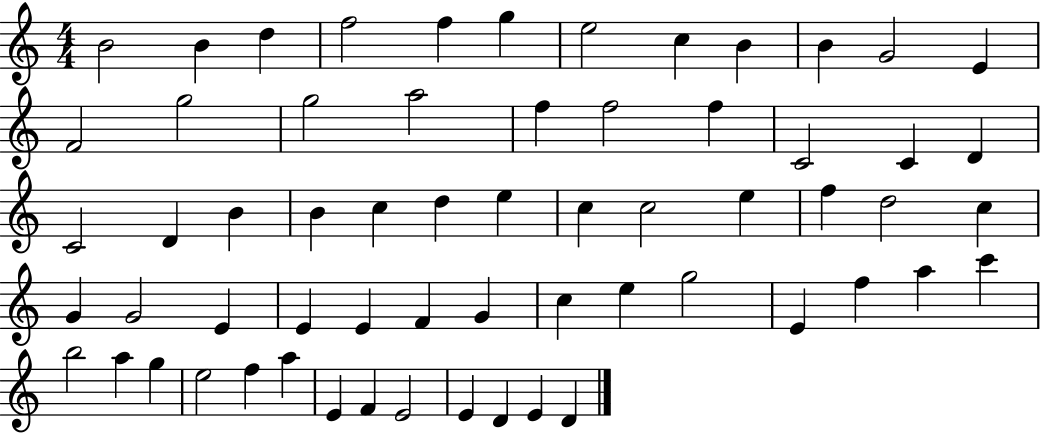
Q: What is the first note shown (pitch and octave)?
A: B4